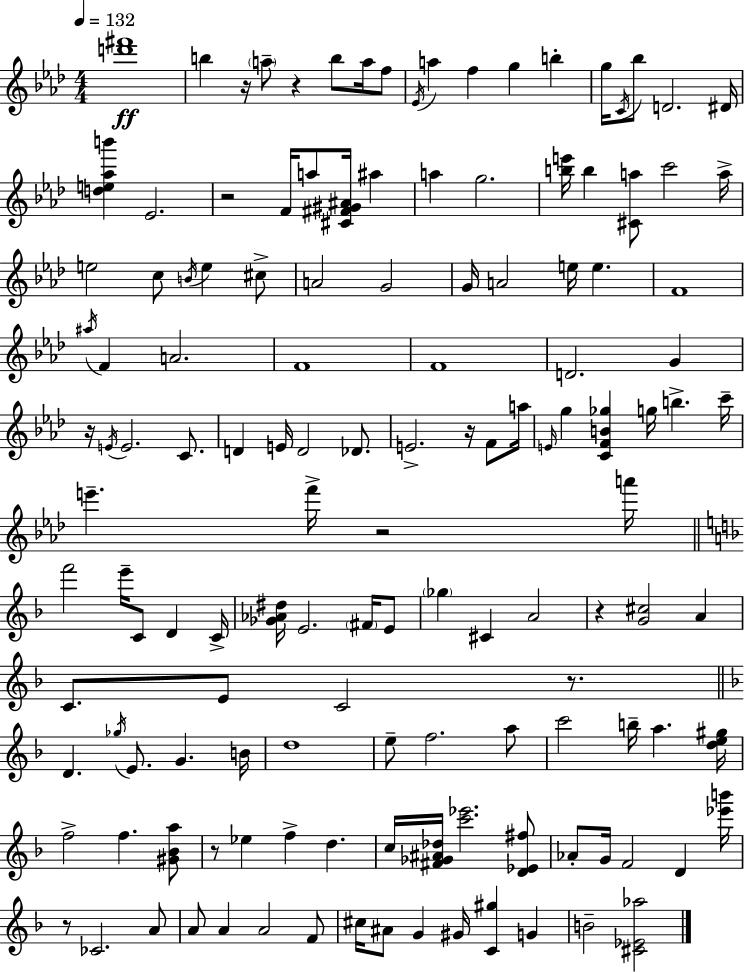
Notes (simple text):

[D6,F#6]/w B5/q R/s A5/e R/q B5/e A5/s F5/e {Eb4/s} A5/q F5/q G5/q B5/q G5/s {C4/s} Bb5/e D4/h. D#4/s [D5,E5,Ab5,B6]/q Eb4/h. R/h F4/s A5/e [C#4,F#4,G#4,A#4]/s A#5/q A5/q G5/h. [B5,E6]/s B5/q [C#4,A5]/e C6/h A5/s E5/h C5/e {B4/s} E5/q C#5/e A4/h G4/h G4/s A4/h E5/s E5/q. F4/w {A#5/s} F4/q A4/h. F4/w F4/w D4/h. G4/q R/s {E4/s} E4/h. C4/e. D4/q E4/s D4/h Db4/e. E4/h. R/s F4/e A5/s {E4/s} G5/q [C4,F4,B4,Gb5]/q G5/s B5/q. C6/s E6/q. F6/s R/h A6/s F6/h E6/s C4/e D4/q C4/s [Gb4,Ab4,D#5]/s E4/h. F#4/s E4/e Gb5/q C#4/q A4/h R/q [G4,C#5]/h A4/q C4/e. E4/e C4/h R/e. D4/q. {Gb5/s} E4/e. G4/q. B4/s D5/w E5/e F5/h. A5/e C6/h B5/s A5/q. [D5,E5,G#5]/s F5/h F5/q. [G#4,Bb4,A5]/e R/e Eb5/q F5/q D5/q. C5/s [F#4,Gb4,A#4,Db5]/s [C6,Eb6]/h. [D4,Eb4,F#5]/e Ab4/e G4/s F4/h D4/q [Eb6,B6]/s R/e Cb4/h. A4/e A4/e A4/q A4/h F4/e C#5/s A#4/e G4/q G#4/s [C4,G#5]/q G4/q B4/h [C#4,Eb4,Ab5]/h